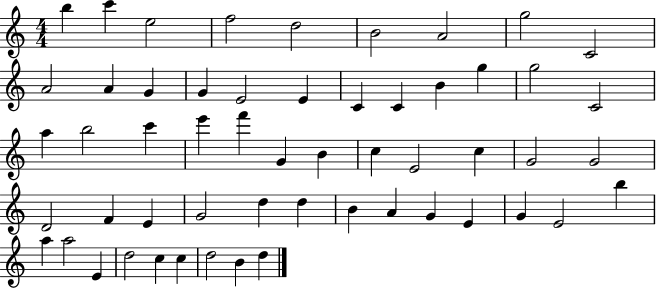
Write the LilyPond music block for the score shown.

{
  \clef treble
  \numericTimeSignature
  \time 4/4
  \key c \major
  b''4 c'''4 e''2 | f''2 d''2 | b'2 a'2 | g''2 c'2 | \break a'2 a'4 g'4 | g'4 e'2 e'4 | c'4 c'4 b'4 g''4 | g''2 c'2 | \break a''4 b''2 c'''4 | e'''4 f'''4 g'4 b'4 | c''4 e'2 c''4 | g'2 g'2 | \break d'2 f'4 e'4 | g'2 d''4 d''4 | b'4 a'4 g'4 e'4 | g'4 e'2 b''4 | \break a''4 a''2 e'4 | d''2 c''4 c''4 | d''2 b'4 d''4 | \bar "|."
}